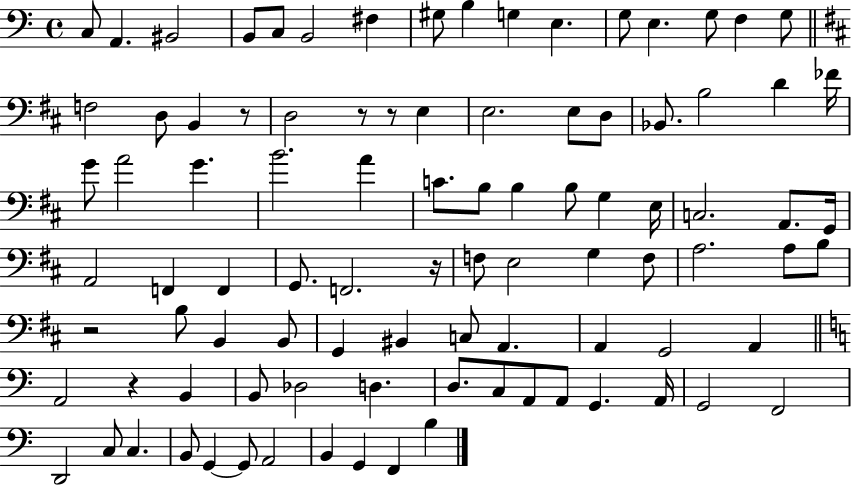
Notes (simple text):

C3/e A2/q. B#2/h B2/e C3/e B2/h F#3/q G#3/e B3/q G3/q E3/q. G3/e E3/q. G3/e F3/q G3/e F3/h D3/e B2/q R/e D3/h R/e R/e E3/q E3/h. E3/e D3/e Bb2/e. B3/h D4/q Fb4/s G4/e A4/h G4/q. B4/h. A4/q C4/e. B3/e B3/q B3/e G3/q E3/s C3/h. A2/e. G2/s A2/h F2/q F2/q G2/e. F2/h. R/s F3/e E3/h G3/q F3/e A3/h. A3/e B3/e R/h B3/e B2/q B2/e G2/q B#2/q C3/e A2/q. A2/q G2/h A2/q A2/h R/q B2/q B2/e Db3/h D3/q. D3/e. C3/e A2/e A2/e G2/q. A2/s G2/h F2/h D2/h C3/e C3/q. B2/e G2/q G2/e A2/h B2/q G2/q F2/q B3/q